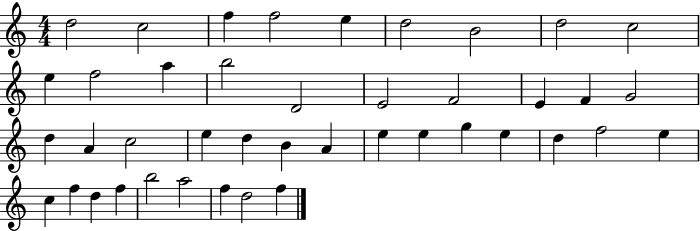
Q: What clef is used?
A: treble